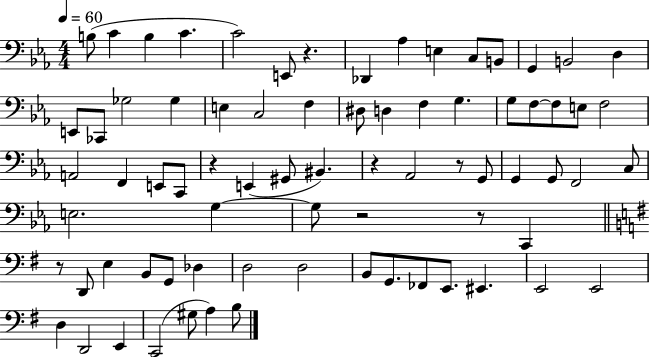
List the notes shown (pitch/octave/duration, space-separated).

B3/e C4/q B3/q C4/q. C4/h E2/e R/q. Db2/q Ab3/q E3/q C3/e B2/e G2/q B2/h D3/q E2/e Cb2/e Gb3/h Gb3/q E3/q C3/h F3/q D#3/e D3/q F3/q G3/q. G3/e F3/e F3/e E3/e F3/h A2/h F2/q E2/e C2/e R/q E2/q G#2/e B#2/q. R/q Ab2/h R/e G2/e G2/q G2/e F2/h C3/e E3/h. G3/q G3/e R/h R/e C2/q R/e D2/e E3/q B2/e G2/e Db3/q D3/h D3/h B2/e G2/e. Fb2/e E2/e. E#2/q. E2/h E2/h D3/q D2/h E2/q C2/h G#3/e A3/q B3/e